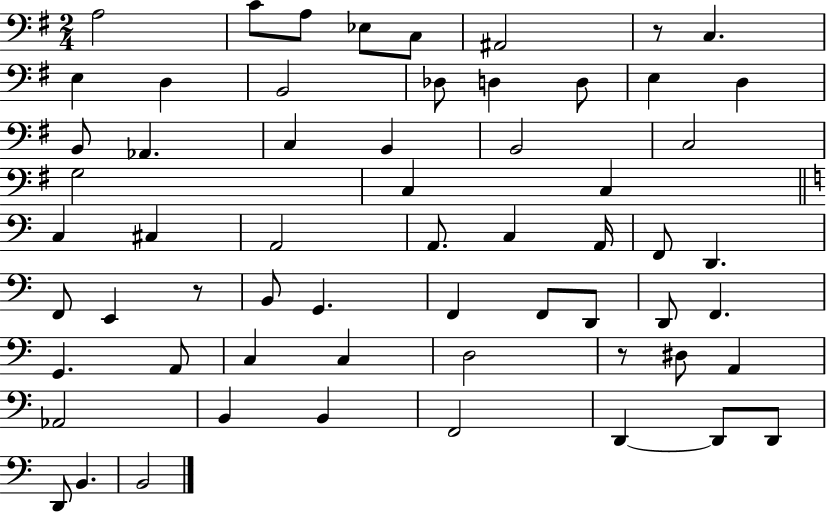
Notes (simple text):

A3/h C4/e A3/e Eb3/e C3/e A#2/h R/e C3/q. E3/q D3/q B2/h Db3/e D3/q D3/e E3/q D3/q B2/e Ab2/q. C3/q B2/q B2/h C3/h G3/h C3/q C3/q C3/q C#3/q A2/h A2/e. C3/q A2/s F2/e D2/q. F2/e E2/q R/e B2/e G2/q. F2/q F2/e D2/e D2/e F2/q. G2/q. A2/e C3/q C3/q D3/h R/e D#3/e A2/q Ab2/h B2/q B2/q F2/h D2/q D2/e D2/e D2/e B2/q. B2/h